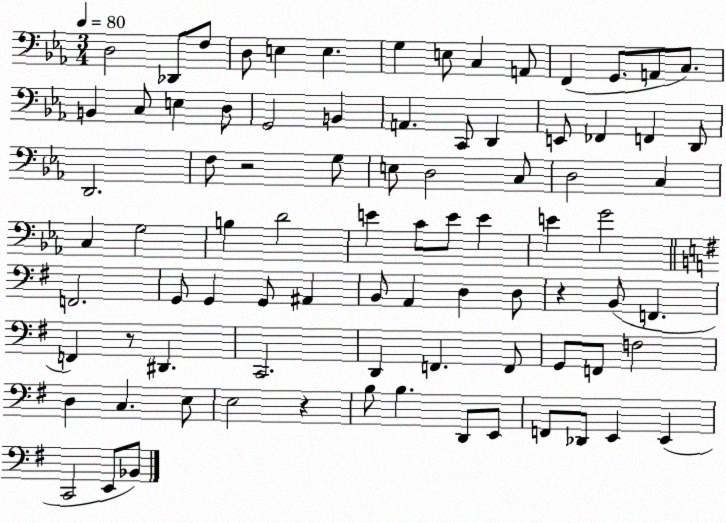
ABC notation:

X:1
T:
M:3/4
L:1/8
Q:1/4=80
K:Eb clef=bass
D,4 _D,, F, | D, =E,2 =E,3 | G,2 =E, C,2 =A,, | (F,,2 G,,3/2 =A,, C,3/2) |
=B,,2 C, =E,2 D, | G,,4 =B,,2 | =A,,3 C,, D,,2 | =E,, _F,,2 =F,,2 D,, |
D,,6 | F, z4 G, | =E, D,4 C, | D,4 C,2 |
C,2 G,4 | =B,2 D4 | =E2 C =E =E2 | =E2 G4 ||
K:G clef=bass
=F,,6 | G,, G,,2 G,, ^A,,2 | B,, A,,2 D,2 D, | z2 (B,, =F,,3 |
=F,,2) z ^D,,3 | C,,6 | D,,2 =F,,3 =F,, | G,, =F,, =F,4 |
D,2 C,3 E, | E,4 z2 | B, B,3 D,, E,, | =F,, _D,, E,,2 (E,,2 |
C,,4 E,, _B,,) |]